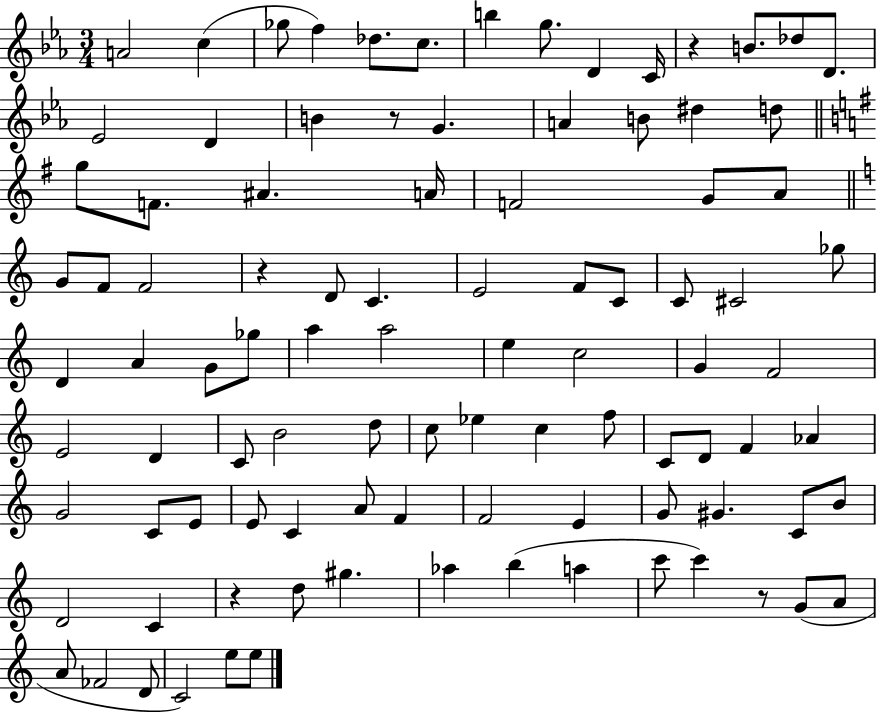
X:1
T:
M:3/4
L:1/8
K:Eb
=A4 (c2 | _g f2) _d3/2 c3/2 | =b2 g3/2 D2 C/2 | z2 =B3/2 _d =D3/2 |
E4 D2 | =B2 z G3 | =A2 =B ^d2 =d ||
K:G
g =F3/2 ^A3 =A/2 | =F4 G A ||
K:Am
G F F4 | z2 D C3 | E4 F C | C ^C4 _g |
D2 A2 G _g | a2 a4 | e2 c4 | G2 F4 |
E4 D2 | C B4 d | c _e2 c2 f | C D F2 _A2 |
G4 C E | E C2 A F2 | F4 E2 | G ^G3 C B |
D4 C2 | z2 d ^g3 | _a2 (b2 =a2 | c' c'2) z (G A |
A _F4 D | C4) e e |]